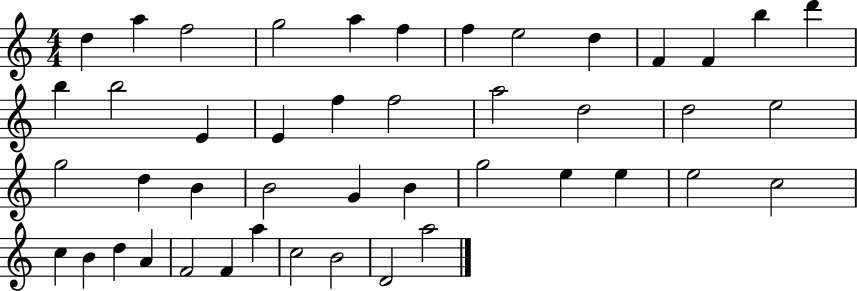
{
  \clef treble
  \numericTimeSignature
  \time 4/4
  \key c \major
  d''4 a''4 f''2 | g''2 a''4 f''4 | f''4 e''2 d''4 | f'4 f'4 b''4 d'''4 | \break b''4 b''2 e'4 | e'4 f''4 f''2 | a''2 d''2 | d''2 e''2 | \break g''2 d''4 b'4 | b'2 g'4 b'4 | g''2 e''4 e''4 | e''2 c''2 | \break c''4 b'4 d''4 a'4 | f'2 f'4 a''4 | c''2 b'2 | d'2 a''2 | \break \bar "|."
}